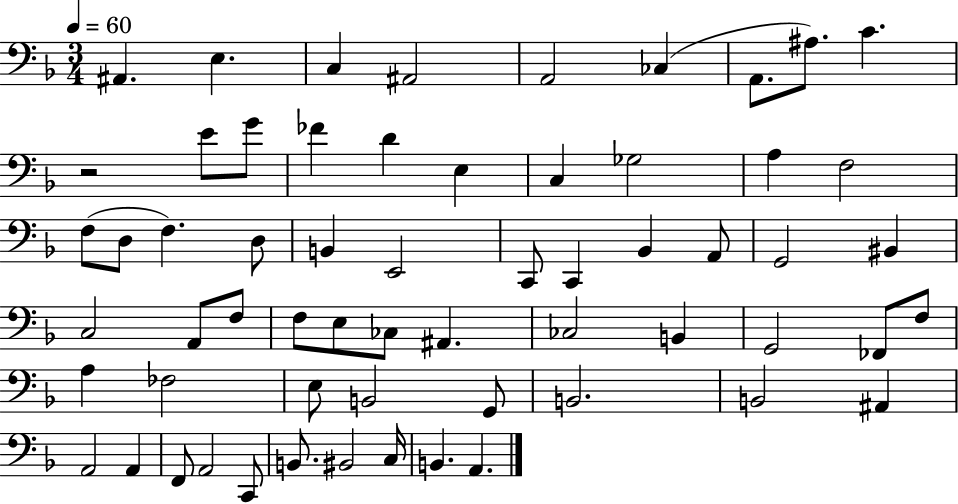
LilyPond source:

{
  \clef bass
  \numericTimeSignature
  \time 3/4
  \key f \major
  \tempo 4 = 60
  ais,4. e4. | c4 ais,2 | a,2 ces4( | a,8. ais8.) c'4. | \break r2 e'8 g'8 | fes'4 d'4 e4 | c4 ges2 | a4 f2 | \break f8( d8 f4.) d8 | b,4 e,2 | c,8 c,4 bes,4 a,8 | g,2 bis,4 | \break c2 a,8 f8 | f8 e8 ces8 ais,4. | ces2 b,4 | g,2 fes,8 f8 | \break a4 fes2 | e8 b,2 g,8 | b,2. | b,2 ais,4 | \break a,2 a,4 | f,8 a,2 c,8 | b,8. bis,2 c16 | b,4. a,4. | \break \bar "|."
}